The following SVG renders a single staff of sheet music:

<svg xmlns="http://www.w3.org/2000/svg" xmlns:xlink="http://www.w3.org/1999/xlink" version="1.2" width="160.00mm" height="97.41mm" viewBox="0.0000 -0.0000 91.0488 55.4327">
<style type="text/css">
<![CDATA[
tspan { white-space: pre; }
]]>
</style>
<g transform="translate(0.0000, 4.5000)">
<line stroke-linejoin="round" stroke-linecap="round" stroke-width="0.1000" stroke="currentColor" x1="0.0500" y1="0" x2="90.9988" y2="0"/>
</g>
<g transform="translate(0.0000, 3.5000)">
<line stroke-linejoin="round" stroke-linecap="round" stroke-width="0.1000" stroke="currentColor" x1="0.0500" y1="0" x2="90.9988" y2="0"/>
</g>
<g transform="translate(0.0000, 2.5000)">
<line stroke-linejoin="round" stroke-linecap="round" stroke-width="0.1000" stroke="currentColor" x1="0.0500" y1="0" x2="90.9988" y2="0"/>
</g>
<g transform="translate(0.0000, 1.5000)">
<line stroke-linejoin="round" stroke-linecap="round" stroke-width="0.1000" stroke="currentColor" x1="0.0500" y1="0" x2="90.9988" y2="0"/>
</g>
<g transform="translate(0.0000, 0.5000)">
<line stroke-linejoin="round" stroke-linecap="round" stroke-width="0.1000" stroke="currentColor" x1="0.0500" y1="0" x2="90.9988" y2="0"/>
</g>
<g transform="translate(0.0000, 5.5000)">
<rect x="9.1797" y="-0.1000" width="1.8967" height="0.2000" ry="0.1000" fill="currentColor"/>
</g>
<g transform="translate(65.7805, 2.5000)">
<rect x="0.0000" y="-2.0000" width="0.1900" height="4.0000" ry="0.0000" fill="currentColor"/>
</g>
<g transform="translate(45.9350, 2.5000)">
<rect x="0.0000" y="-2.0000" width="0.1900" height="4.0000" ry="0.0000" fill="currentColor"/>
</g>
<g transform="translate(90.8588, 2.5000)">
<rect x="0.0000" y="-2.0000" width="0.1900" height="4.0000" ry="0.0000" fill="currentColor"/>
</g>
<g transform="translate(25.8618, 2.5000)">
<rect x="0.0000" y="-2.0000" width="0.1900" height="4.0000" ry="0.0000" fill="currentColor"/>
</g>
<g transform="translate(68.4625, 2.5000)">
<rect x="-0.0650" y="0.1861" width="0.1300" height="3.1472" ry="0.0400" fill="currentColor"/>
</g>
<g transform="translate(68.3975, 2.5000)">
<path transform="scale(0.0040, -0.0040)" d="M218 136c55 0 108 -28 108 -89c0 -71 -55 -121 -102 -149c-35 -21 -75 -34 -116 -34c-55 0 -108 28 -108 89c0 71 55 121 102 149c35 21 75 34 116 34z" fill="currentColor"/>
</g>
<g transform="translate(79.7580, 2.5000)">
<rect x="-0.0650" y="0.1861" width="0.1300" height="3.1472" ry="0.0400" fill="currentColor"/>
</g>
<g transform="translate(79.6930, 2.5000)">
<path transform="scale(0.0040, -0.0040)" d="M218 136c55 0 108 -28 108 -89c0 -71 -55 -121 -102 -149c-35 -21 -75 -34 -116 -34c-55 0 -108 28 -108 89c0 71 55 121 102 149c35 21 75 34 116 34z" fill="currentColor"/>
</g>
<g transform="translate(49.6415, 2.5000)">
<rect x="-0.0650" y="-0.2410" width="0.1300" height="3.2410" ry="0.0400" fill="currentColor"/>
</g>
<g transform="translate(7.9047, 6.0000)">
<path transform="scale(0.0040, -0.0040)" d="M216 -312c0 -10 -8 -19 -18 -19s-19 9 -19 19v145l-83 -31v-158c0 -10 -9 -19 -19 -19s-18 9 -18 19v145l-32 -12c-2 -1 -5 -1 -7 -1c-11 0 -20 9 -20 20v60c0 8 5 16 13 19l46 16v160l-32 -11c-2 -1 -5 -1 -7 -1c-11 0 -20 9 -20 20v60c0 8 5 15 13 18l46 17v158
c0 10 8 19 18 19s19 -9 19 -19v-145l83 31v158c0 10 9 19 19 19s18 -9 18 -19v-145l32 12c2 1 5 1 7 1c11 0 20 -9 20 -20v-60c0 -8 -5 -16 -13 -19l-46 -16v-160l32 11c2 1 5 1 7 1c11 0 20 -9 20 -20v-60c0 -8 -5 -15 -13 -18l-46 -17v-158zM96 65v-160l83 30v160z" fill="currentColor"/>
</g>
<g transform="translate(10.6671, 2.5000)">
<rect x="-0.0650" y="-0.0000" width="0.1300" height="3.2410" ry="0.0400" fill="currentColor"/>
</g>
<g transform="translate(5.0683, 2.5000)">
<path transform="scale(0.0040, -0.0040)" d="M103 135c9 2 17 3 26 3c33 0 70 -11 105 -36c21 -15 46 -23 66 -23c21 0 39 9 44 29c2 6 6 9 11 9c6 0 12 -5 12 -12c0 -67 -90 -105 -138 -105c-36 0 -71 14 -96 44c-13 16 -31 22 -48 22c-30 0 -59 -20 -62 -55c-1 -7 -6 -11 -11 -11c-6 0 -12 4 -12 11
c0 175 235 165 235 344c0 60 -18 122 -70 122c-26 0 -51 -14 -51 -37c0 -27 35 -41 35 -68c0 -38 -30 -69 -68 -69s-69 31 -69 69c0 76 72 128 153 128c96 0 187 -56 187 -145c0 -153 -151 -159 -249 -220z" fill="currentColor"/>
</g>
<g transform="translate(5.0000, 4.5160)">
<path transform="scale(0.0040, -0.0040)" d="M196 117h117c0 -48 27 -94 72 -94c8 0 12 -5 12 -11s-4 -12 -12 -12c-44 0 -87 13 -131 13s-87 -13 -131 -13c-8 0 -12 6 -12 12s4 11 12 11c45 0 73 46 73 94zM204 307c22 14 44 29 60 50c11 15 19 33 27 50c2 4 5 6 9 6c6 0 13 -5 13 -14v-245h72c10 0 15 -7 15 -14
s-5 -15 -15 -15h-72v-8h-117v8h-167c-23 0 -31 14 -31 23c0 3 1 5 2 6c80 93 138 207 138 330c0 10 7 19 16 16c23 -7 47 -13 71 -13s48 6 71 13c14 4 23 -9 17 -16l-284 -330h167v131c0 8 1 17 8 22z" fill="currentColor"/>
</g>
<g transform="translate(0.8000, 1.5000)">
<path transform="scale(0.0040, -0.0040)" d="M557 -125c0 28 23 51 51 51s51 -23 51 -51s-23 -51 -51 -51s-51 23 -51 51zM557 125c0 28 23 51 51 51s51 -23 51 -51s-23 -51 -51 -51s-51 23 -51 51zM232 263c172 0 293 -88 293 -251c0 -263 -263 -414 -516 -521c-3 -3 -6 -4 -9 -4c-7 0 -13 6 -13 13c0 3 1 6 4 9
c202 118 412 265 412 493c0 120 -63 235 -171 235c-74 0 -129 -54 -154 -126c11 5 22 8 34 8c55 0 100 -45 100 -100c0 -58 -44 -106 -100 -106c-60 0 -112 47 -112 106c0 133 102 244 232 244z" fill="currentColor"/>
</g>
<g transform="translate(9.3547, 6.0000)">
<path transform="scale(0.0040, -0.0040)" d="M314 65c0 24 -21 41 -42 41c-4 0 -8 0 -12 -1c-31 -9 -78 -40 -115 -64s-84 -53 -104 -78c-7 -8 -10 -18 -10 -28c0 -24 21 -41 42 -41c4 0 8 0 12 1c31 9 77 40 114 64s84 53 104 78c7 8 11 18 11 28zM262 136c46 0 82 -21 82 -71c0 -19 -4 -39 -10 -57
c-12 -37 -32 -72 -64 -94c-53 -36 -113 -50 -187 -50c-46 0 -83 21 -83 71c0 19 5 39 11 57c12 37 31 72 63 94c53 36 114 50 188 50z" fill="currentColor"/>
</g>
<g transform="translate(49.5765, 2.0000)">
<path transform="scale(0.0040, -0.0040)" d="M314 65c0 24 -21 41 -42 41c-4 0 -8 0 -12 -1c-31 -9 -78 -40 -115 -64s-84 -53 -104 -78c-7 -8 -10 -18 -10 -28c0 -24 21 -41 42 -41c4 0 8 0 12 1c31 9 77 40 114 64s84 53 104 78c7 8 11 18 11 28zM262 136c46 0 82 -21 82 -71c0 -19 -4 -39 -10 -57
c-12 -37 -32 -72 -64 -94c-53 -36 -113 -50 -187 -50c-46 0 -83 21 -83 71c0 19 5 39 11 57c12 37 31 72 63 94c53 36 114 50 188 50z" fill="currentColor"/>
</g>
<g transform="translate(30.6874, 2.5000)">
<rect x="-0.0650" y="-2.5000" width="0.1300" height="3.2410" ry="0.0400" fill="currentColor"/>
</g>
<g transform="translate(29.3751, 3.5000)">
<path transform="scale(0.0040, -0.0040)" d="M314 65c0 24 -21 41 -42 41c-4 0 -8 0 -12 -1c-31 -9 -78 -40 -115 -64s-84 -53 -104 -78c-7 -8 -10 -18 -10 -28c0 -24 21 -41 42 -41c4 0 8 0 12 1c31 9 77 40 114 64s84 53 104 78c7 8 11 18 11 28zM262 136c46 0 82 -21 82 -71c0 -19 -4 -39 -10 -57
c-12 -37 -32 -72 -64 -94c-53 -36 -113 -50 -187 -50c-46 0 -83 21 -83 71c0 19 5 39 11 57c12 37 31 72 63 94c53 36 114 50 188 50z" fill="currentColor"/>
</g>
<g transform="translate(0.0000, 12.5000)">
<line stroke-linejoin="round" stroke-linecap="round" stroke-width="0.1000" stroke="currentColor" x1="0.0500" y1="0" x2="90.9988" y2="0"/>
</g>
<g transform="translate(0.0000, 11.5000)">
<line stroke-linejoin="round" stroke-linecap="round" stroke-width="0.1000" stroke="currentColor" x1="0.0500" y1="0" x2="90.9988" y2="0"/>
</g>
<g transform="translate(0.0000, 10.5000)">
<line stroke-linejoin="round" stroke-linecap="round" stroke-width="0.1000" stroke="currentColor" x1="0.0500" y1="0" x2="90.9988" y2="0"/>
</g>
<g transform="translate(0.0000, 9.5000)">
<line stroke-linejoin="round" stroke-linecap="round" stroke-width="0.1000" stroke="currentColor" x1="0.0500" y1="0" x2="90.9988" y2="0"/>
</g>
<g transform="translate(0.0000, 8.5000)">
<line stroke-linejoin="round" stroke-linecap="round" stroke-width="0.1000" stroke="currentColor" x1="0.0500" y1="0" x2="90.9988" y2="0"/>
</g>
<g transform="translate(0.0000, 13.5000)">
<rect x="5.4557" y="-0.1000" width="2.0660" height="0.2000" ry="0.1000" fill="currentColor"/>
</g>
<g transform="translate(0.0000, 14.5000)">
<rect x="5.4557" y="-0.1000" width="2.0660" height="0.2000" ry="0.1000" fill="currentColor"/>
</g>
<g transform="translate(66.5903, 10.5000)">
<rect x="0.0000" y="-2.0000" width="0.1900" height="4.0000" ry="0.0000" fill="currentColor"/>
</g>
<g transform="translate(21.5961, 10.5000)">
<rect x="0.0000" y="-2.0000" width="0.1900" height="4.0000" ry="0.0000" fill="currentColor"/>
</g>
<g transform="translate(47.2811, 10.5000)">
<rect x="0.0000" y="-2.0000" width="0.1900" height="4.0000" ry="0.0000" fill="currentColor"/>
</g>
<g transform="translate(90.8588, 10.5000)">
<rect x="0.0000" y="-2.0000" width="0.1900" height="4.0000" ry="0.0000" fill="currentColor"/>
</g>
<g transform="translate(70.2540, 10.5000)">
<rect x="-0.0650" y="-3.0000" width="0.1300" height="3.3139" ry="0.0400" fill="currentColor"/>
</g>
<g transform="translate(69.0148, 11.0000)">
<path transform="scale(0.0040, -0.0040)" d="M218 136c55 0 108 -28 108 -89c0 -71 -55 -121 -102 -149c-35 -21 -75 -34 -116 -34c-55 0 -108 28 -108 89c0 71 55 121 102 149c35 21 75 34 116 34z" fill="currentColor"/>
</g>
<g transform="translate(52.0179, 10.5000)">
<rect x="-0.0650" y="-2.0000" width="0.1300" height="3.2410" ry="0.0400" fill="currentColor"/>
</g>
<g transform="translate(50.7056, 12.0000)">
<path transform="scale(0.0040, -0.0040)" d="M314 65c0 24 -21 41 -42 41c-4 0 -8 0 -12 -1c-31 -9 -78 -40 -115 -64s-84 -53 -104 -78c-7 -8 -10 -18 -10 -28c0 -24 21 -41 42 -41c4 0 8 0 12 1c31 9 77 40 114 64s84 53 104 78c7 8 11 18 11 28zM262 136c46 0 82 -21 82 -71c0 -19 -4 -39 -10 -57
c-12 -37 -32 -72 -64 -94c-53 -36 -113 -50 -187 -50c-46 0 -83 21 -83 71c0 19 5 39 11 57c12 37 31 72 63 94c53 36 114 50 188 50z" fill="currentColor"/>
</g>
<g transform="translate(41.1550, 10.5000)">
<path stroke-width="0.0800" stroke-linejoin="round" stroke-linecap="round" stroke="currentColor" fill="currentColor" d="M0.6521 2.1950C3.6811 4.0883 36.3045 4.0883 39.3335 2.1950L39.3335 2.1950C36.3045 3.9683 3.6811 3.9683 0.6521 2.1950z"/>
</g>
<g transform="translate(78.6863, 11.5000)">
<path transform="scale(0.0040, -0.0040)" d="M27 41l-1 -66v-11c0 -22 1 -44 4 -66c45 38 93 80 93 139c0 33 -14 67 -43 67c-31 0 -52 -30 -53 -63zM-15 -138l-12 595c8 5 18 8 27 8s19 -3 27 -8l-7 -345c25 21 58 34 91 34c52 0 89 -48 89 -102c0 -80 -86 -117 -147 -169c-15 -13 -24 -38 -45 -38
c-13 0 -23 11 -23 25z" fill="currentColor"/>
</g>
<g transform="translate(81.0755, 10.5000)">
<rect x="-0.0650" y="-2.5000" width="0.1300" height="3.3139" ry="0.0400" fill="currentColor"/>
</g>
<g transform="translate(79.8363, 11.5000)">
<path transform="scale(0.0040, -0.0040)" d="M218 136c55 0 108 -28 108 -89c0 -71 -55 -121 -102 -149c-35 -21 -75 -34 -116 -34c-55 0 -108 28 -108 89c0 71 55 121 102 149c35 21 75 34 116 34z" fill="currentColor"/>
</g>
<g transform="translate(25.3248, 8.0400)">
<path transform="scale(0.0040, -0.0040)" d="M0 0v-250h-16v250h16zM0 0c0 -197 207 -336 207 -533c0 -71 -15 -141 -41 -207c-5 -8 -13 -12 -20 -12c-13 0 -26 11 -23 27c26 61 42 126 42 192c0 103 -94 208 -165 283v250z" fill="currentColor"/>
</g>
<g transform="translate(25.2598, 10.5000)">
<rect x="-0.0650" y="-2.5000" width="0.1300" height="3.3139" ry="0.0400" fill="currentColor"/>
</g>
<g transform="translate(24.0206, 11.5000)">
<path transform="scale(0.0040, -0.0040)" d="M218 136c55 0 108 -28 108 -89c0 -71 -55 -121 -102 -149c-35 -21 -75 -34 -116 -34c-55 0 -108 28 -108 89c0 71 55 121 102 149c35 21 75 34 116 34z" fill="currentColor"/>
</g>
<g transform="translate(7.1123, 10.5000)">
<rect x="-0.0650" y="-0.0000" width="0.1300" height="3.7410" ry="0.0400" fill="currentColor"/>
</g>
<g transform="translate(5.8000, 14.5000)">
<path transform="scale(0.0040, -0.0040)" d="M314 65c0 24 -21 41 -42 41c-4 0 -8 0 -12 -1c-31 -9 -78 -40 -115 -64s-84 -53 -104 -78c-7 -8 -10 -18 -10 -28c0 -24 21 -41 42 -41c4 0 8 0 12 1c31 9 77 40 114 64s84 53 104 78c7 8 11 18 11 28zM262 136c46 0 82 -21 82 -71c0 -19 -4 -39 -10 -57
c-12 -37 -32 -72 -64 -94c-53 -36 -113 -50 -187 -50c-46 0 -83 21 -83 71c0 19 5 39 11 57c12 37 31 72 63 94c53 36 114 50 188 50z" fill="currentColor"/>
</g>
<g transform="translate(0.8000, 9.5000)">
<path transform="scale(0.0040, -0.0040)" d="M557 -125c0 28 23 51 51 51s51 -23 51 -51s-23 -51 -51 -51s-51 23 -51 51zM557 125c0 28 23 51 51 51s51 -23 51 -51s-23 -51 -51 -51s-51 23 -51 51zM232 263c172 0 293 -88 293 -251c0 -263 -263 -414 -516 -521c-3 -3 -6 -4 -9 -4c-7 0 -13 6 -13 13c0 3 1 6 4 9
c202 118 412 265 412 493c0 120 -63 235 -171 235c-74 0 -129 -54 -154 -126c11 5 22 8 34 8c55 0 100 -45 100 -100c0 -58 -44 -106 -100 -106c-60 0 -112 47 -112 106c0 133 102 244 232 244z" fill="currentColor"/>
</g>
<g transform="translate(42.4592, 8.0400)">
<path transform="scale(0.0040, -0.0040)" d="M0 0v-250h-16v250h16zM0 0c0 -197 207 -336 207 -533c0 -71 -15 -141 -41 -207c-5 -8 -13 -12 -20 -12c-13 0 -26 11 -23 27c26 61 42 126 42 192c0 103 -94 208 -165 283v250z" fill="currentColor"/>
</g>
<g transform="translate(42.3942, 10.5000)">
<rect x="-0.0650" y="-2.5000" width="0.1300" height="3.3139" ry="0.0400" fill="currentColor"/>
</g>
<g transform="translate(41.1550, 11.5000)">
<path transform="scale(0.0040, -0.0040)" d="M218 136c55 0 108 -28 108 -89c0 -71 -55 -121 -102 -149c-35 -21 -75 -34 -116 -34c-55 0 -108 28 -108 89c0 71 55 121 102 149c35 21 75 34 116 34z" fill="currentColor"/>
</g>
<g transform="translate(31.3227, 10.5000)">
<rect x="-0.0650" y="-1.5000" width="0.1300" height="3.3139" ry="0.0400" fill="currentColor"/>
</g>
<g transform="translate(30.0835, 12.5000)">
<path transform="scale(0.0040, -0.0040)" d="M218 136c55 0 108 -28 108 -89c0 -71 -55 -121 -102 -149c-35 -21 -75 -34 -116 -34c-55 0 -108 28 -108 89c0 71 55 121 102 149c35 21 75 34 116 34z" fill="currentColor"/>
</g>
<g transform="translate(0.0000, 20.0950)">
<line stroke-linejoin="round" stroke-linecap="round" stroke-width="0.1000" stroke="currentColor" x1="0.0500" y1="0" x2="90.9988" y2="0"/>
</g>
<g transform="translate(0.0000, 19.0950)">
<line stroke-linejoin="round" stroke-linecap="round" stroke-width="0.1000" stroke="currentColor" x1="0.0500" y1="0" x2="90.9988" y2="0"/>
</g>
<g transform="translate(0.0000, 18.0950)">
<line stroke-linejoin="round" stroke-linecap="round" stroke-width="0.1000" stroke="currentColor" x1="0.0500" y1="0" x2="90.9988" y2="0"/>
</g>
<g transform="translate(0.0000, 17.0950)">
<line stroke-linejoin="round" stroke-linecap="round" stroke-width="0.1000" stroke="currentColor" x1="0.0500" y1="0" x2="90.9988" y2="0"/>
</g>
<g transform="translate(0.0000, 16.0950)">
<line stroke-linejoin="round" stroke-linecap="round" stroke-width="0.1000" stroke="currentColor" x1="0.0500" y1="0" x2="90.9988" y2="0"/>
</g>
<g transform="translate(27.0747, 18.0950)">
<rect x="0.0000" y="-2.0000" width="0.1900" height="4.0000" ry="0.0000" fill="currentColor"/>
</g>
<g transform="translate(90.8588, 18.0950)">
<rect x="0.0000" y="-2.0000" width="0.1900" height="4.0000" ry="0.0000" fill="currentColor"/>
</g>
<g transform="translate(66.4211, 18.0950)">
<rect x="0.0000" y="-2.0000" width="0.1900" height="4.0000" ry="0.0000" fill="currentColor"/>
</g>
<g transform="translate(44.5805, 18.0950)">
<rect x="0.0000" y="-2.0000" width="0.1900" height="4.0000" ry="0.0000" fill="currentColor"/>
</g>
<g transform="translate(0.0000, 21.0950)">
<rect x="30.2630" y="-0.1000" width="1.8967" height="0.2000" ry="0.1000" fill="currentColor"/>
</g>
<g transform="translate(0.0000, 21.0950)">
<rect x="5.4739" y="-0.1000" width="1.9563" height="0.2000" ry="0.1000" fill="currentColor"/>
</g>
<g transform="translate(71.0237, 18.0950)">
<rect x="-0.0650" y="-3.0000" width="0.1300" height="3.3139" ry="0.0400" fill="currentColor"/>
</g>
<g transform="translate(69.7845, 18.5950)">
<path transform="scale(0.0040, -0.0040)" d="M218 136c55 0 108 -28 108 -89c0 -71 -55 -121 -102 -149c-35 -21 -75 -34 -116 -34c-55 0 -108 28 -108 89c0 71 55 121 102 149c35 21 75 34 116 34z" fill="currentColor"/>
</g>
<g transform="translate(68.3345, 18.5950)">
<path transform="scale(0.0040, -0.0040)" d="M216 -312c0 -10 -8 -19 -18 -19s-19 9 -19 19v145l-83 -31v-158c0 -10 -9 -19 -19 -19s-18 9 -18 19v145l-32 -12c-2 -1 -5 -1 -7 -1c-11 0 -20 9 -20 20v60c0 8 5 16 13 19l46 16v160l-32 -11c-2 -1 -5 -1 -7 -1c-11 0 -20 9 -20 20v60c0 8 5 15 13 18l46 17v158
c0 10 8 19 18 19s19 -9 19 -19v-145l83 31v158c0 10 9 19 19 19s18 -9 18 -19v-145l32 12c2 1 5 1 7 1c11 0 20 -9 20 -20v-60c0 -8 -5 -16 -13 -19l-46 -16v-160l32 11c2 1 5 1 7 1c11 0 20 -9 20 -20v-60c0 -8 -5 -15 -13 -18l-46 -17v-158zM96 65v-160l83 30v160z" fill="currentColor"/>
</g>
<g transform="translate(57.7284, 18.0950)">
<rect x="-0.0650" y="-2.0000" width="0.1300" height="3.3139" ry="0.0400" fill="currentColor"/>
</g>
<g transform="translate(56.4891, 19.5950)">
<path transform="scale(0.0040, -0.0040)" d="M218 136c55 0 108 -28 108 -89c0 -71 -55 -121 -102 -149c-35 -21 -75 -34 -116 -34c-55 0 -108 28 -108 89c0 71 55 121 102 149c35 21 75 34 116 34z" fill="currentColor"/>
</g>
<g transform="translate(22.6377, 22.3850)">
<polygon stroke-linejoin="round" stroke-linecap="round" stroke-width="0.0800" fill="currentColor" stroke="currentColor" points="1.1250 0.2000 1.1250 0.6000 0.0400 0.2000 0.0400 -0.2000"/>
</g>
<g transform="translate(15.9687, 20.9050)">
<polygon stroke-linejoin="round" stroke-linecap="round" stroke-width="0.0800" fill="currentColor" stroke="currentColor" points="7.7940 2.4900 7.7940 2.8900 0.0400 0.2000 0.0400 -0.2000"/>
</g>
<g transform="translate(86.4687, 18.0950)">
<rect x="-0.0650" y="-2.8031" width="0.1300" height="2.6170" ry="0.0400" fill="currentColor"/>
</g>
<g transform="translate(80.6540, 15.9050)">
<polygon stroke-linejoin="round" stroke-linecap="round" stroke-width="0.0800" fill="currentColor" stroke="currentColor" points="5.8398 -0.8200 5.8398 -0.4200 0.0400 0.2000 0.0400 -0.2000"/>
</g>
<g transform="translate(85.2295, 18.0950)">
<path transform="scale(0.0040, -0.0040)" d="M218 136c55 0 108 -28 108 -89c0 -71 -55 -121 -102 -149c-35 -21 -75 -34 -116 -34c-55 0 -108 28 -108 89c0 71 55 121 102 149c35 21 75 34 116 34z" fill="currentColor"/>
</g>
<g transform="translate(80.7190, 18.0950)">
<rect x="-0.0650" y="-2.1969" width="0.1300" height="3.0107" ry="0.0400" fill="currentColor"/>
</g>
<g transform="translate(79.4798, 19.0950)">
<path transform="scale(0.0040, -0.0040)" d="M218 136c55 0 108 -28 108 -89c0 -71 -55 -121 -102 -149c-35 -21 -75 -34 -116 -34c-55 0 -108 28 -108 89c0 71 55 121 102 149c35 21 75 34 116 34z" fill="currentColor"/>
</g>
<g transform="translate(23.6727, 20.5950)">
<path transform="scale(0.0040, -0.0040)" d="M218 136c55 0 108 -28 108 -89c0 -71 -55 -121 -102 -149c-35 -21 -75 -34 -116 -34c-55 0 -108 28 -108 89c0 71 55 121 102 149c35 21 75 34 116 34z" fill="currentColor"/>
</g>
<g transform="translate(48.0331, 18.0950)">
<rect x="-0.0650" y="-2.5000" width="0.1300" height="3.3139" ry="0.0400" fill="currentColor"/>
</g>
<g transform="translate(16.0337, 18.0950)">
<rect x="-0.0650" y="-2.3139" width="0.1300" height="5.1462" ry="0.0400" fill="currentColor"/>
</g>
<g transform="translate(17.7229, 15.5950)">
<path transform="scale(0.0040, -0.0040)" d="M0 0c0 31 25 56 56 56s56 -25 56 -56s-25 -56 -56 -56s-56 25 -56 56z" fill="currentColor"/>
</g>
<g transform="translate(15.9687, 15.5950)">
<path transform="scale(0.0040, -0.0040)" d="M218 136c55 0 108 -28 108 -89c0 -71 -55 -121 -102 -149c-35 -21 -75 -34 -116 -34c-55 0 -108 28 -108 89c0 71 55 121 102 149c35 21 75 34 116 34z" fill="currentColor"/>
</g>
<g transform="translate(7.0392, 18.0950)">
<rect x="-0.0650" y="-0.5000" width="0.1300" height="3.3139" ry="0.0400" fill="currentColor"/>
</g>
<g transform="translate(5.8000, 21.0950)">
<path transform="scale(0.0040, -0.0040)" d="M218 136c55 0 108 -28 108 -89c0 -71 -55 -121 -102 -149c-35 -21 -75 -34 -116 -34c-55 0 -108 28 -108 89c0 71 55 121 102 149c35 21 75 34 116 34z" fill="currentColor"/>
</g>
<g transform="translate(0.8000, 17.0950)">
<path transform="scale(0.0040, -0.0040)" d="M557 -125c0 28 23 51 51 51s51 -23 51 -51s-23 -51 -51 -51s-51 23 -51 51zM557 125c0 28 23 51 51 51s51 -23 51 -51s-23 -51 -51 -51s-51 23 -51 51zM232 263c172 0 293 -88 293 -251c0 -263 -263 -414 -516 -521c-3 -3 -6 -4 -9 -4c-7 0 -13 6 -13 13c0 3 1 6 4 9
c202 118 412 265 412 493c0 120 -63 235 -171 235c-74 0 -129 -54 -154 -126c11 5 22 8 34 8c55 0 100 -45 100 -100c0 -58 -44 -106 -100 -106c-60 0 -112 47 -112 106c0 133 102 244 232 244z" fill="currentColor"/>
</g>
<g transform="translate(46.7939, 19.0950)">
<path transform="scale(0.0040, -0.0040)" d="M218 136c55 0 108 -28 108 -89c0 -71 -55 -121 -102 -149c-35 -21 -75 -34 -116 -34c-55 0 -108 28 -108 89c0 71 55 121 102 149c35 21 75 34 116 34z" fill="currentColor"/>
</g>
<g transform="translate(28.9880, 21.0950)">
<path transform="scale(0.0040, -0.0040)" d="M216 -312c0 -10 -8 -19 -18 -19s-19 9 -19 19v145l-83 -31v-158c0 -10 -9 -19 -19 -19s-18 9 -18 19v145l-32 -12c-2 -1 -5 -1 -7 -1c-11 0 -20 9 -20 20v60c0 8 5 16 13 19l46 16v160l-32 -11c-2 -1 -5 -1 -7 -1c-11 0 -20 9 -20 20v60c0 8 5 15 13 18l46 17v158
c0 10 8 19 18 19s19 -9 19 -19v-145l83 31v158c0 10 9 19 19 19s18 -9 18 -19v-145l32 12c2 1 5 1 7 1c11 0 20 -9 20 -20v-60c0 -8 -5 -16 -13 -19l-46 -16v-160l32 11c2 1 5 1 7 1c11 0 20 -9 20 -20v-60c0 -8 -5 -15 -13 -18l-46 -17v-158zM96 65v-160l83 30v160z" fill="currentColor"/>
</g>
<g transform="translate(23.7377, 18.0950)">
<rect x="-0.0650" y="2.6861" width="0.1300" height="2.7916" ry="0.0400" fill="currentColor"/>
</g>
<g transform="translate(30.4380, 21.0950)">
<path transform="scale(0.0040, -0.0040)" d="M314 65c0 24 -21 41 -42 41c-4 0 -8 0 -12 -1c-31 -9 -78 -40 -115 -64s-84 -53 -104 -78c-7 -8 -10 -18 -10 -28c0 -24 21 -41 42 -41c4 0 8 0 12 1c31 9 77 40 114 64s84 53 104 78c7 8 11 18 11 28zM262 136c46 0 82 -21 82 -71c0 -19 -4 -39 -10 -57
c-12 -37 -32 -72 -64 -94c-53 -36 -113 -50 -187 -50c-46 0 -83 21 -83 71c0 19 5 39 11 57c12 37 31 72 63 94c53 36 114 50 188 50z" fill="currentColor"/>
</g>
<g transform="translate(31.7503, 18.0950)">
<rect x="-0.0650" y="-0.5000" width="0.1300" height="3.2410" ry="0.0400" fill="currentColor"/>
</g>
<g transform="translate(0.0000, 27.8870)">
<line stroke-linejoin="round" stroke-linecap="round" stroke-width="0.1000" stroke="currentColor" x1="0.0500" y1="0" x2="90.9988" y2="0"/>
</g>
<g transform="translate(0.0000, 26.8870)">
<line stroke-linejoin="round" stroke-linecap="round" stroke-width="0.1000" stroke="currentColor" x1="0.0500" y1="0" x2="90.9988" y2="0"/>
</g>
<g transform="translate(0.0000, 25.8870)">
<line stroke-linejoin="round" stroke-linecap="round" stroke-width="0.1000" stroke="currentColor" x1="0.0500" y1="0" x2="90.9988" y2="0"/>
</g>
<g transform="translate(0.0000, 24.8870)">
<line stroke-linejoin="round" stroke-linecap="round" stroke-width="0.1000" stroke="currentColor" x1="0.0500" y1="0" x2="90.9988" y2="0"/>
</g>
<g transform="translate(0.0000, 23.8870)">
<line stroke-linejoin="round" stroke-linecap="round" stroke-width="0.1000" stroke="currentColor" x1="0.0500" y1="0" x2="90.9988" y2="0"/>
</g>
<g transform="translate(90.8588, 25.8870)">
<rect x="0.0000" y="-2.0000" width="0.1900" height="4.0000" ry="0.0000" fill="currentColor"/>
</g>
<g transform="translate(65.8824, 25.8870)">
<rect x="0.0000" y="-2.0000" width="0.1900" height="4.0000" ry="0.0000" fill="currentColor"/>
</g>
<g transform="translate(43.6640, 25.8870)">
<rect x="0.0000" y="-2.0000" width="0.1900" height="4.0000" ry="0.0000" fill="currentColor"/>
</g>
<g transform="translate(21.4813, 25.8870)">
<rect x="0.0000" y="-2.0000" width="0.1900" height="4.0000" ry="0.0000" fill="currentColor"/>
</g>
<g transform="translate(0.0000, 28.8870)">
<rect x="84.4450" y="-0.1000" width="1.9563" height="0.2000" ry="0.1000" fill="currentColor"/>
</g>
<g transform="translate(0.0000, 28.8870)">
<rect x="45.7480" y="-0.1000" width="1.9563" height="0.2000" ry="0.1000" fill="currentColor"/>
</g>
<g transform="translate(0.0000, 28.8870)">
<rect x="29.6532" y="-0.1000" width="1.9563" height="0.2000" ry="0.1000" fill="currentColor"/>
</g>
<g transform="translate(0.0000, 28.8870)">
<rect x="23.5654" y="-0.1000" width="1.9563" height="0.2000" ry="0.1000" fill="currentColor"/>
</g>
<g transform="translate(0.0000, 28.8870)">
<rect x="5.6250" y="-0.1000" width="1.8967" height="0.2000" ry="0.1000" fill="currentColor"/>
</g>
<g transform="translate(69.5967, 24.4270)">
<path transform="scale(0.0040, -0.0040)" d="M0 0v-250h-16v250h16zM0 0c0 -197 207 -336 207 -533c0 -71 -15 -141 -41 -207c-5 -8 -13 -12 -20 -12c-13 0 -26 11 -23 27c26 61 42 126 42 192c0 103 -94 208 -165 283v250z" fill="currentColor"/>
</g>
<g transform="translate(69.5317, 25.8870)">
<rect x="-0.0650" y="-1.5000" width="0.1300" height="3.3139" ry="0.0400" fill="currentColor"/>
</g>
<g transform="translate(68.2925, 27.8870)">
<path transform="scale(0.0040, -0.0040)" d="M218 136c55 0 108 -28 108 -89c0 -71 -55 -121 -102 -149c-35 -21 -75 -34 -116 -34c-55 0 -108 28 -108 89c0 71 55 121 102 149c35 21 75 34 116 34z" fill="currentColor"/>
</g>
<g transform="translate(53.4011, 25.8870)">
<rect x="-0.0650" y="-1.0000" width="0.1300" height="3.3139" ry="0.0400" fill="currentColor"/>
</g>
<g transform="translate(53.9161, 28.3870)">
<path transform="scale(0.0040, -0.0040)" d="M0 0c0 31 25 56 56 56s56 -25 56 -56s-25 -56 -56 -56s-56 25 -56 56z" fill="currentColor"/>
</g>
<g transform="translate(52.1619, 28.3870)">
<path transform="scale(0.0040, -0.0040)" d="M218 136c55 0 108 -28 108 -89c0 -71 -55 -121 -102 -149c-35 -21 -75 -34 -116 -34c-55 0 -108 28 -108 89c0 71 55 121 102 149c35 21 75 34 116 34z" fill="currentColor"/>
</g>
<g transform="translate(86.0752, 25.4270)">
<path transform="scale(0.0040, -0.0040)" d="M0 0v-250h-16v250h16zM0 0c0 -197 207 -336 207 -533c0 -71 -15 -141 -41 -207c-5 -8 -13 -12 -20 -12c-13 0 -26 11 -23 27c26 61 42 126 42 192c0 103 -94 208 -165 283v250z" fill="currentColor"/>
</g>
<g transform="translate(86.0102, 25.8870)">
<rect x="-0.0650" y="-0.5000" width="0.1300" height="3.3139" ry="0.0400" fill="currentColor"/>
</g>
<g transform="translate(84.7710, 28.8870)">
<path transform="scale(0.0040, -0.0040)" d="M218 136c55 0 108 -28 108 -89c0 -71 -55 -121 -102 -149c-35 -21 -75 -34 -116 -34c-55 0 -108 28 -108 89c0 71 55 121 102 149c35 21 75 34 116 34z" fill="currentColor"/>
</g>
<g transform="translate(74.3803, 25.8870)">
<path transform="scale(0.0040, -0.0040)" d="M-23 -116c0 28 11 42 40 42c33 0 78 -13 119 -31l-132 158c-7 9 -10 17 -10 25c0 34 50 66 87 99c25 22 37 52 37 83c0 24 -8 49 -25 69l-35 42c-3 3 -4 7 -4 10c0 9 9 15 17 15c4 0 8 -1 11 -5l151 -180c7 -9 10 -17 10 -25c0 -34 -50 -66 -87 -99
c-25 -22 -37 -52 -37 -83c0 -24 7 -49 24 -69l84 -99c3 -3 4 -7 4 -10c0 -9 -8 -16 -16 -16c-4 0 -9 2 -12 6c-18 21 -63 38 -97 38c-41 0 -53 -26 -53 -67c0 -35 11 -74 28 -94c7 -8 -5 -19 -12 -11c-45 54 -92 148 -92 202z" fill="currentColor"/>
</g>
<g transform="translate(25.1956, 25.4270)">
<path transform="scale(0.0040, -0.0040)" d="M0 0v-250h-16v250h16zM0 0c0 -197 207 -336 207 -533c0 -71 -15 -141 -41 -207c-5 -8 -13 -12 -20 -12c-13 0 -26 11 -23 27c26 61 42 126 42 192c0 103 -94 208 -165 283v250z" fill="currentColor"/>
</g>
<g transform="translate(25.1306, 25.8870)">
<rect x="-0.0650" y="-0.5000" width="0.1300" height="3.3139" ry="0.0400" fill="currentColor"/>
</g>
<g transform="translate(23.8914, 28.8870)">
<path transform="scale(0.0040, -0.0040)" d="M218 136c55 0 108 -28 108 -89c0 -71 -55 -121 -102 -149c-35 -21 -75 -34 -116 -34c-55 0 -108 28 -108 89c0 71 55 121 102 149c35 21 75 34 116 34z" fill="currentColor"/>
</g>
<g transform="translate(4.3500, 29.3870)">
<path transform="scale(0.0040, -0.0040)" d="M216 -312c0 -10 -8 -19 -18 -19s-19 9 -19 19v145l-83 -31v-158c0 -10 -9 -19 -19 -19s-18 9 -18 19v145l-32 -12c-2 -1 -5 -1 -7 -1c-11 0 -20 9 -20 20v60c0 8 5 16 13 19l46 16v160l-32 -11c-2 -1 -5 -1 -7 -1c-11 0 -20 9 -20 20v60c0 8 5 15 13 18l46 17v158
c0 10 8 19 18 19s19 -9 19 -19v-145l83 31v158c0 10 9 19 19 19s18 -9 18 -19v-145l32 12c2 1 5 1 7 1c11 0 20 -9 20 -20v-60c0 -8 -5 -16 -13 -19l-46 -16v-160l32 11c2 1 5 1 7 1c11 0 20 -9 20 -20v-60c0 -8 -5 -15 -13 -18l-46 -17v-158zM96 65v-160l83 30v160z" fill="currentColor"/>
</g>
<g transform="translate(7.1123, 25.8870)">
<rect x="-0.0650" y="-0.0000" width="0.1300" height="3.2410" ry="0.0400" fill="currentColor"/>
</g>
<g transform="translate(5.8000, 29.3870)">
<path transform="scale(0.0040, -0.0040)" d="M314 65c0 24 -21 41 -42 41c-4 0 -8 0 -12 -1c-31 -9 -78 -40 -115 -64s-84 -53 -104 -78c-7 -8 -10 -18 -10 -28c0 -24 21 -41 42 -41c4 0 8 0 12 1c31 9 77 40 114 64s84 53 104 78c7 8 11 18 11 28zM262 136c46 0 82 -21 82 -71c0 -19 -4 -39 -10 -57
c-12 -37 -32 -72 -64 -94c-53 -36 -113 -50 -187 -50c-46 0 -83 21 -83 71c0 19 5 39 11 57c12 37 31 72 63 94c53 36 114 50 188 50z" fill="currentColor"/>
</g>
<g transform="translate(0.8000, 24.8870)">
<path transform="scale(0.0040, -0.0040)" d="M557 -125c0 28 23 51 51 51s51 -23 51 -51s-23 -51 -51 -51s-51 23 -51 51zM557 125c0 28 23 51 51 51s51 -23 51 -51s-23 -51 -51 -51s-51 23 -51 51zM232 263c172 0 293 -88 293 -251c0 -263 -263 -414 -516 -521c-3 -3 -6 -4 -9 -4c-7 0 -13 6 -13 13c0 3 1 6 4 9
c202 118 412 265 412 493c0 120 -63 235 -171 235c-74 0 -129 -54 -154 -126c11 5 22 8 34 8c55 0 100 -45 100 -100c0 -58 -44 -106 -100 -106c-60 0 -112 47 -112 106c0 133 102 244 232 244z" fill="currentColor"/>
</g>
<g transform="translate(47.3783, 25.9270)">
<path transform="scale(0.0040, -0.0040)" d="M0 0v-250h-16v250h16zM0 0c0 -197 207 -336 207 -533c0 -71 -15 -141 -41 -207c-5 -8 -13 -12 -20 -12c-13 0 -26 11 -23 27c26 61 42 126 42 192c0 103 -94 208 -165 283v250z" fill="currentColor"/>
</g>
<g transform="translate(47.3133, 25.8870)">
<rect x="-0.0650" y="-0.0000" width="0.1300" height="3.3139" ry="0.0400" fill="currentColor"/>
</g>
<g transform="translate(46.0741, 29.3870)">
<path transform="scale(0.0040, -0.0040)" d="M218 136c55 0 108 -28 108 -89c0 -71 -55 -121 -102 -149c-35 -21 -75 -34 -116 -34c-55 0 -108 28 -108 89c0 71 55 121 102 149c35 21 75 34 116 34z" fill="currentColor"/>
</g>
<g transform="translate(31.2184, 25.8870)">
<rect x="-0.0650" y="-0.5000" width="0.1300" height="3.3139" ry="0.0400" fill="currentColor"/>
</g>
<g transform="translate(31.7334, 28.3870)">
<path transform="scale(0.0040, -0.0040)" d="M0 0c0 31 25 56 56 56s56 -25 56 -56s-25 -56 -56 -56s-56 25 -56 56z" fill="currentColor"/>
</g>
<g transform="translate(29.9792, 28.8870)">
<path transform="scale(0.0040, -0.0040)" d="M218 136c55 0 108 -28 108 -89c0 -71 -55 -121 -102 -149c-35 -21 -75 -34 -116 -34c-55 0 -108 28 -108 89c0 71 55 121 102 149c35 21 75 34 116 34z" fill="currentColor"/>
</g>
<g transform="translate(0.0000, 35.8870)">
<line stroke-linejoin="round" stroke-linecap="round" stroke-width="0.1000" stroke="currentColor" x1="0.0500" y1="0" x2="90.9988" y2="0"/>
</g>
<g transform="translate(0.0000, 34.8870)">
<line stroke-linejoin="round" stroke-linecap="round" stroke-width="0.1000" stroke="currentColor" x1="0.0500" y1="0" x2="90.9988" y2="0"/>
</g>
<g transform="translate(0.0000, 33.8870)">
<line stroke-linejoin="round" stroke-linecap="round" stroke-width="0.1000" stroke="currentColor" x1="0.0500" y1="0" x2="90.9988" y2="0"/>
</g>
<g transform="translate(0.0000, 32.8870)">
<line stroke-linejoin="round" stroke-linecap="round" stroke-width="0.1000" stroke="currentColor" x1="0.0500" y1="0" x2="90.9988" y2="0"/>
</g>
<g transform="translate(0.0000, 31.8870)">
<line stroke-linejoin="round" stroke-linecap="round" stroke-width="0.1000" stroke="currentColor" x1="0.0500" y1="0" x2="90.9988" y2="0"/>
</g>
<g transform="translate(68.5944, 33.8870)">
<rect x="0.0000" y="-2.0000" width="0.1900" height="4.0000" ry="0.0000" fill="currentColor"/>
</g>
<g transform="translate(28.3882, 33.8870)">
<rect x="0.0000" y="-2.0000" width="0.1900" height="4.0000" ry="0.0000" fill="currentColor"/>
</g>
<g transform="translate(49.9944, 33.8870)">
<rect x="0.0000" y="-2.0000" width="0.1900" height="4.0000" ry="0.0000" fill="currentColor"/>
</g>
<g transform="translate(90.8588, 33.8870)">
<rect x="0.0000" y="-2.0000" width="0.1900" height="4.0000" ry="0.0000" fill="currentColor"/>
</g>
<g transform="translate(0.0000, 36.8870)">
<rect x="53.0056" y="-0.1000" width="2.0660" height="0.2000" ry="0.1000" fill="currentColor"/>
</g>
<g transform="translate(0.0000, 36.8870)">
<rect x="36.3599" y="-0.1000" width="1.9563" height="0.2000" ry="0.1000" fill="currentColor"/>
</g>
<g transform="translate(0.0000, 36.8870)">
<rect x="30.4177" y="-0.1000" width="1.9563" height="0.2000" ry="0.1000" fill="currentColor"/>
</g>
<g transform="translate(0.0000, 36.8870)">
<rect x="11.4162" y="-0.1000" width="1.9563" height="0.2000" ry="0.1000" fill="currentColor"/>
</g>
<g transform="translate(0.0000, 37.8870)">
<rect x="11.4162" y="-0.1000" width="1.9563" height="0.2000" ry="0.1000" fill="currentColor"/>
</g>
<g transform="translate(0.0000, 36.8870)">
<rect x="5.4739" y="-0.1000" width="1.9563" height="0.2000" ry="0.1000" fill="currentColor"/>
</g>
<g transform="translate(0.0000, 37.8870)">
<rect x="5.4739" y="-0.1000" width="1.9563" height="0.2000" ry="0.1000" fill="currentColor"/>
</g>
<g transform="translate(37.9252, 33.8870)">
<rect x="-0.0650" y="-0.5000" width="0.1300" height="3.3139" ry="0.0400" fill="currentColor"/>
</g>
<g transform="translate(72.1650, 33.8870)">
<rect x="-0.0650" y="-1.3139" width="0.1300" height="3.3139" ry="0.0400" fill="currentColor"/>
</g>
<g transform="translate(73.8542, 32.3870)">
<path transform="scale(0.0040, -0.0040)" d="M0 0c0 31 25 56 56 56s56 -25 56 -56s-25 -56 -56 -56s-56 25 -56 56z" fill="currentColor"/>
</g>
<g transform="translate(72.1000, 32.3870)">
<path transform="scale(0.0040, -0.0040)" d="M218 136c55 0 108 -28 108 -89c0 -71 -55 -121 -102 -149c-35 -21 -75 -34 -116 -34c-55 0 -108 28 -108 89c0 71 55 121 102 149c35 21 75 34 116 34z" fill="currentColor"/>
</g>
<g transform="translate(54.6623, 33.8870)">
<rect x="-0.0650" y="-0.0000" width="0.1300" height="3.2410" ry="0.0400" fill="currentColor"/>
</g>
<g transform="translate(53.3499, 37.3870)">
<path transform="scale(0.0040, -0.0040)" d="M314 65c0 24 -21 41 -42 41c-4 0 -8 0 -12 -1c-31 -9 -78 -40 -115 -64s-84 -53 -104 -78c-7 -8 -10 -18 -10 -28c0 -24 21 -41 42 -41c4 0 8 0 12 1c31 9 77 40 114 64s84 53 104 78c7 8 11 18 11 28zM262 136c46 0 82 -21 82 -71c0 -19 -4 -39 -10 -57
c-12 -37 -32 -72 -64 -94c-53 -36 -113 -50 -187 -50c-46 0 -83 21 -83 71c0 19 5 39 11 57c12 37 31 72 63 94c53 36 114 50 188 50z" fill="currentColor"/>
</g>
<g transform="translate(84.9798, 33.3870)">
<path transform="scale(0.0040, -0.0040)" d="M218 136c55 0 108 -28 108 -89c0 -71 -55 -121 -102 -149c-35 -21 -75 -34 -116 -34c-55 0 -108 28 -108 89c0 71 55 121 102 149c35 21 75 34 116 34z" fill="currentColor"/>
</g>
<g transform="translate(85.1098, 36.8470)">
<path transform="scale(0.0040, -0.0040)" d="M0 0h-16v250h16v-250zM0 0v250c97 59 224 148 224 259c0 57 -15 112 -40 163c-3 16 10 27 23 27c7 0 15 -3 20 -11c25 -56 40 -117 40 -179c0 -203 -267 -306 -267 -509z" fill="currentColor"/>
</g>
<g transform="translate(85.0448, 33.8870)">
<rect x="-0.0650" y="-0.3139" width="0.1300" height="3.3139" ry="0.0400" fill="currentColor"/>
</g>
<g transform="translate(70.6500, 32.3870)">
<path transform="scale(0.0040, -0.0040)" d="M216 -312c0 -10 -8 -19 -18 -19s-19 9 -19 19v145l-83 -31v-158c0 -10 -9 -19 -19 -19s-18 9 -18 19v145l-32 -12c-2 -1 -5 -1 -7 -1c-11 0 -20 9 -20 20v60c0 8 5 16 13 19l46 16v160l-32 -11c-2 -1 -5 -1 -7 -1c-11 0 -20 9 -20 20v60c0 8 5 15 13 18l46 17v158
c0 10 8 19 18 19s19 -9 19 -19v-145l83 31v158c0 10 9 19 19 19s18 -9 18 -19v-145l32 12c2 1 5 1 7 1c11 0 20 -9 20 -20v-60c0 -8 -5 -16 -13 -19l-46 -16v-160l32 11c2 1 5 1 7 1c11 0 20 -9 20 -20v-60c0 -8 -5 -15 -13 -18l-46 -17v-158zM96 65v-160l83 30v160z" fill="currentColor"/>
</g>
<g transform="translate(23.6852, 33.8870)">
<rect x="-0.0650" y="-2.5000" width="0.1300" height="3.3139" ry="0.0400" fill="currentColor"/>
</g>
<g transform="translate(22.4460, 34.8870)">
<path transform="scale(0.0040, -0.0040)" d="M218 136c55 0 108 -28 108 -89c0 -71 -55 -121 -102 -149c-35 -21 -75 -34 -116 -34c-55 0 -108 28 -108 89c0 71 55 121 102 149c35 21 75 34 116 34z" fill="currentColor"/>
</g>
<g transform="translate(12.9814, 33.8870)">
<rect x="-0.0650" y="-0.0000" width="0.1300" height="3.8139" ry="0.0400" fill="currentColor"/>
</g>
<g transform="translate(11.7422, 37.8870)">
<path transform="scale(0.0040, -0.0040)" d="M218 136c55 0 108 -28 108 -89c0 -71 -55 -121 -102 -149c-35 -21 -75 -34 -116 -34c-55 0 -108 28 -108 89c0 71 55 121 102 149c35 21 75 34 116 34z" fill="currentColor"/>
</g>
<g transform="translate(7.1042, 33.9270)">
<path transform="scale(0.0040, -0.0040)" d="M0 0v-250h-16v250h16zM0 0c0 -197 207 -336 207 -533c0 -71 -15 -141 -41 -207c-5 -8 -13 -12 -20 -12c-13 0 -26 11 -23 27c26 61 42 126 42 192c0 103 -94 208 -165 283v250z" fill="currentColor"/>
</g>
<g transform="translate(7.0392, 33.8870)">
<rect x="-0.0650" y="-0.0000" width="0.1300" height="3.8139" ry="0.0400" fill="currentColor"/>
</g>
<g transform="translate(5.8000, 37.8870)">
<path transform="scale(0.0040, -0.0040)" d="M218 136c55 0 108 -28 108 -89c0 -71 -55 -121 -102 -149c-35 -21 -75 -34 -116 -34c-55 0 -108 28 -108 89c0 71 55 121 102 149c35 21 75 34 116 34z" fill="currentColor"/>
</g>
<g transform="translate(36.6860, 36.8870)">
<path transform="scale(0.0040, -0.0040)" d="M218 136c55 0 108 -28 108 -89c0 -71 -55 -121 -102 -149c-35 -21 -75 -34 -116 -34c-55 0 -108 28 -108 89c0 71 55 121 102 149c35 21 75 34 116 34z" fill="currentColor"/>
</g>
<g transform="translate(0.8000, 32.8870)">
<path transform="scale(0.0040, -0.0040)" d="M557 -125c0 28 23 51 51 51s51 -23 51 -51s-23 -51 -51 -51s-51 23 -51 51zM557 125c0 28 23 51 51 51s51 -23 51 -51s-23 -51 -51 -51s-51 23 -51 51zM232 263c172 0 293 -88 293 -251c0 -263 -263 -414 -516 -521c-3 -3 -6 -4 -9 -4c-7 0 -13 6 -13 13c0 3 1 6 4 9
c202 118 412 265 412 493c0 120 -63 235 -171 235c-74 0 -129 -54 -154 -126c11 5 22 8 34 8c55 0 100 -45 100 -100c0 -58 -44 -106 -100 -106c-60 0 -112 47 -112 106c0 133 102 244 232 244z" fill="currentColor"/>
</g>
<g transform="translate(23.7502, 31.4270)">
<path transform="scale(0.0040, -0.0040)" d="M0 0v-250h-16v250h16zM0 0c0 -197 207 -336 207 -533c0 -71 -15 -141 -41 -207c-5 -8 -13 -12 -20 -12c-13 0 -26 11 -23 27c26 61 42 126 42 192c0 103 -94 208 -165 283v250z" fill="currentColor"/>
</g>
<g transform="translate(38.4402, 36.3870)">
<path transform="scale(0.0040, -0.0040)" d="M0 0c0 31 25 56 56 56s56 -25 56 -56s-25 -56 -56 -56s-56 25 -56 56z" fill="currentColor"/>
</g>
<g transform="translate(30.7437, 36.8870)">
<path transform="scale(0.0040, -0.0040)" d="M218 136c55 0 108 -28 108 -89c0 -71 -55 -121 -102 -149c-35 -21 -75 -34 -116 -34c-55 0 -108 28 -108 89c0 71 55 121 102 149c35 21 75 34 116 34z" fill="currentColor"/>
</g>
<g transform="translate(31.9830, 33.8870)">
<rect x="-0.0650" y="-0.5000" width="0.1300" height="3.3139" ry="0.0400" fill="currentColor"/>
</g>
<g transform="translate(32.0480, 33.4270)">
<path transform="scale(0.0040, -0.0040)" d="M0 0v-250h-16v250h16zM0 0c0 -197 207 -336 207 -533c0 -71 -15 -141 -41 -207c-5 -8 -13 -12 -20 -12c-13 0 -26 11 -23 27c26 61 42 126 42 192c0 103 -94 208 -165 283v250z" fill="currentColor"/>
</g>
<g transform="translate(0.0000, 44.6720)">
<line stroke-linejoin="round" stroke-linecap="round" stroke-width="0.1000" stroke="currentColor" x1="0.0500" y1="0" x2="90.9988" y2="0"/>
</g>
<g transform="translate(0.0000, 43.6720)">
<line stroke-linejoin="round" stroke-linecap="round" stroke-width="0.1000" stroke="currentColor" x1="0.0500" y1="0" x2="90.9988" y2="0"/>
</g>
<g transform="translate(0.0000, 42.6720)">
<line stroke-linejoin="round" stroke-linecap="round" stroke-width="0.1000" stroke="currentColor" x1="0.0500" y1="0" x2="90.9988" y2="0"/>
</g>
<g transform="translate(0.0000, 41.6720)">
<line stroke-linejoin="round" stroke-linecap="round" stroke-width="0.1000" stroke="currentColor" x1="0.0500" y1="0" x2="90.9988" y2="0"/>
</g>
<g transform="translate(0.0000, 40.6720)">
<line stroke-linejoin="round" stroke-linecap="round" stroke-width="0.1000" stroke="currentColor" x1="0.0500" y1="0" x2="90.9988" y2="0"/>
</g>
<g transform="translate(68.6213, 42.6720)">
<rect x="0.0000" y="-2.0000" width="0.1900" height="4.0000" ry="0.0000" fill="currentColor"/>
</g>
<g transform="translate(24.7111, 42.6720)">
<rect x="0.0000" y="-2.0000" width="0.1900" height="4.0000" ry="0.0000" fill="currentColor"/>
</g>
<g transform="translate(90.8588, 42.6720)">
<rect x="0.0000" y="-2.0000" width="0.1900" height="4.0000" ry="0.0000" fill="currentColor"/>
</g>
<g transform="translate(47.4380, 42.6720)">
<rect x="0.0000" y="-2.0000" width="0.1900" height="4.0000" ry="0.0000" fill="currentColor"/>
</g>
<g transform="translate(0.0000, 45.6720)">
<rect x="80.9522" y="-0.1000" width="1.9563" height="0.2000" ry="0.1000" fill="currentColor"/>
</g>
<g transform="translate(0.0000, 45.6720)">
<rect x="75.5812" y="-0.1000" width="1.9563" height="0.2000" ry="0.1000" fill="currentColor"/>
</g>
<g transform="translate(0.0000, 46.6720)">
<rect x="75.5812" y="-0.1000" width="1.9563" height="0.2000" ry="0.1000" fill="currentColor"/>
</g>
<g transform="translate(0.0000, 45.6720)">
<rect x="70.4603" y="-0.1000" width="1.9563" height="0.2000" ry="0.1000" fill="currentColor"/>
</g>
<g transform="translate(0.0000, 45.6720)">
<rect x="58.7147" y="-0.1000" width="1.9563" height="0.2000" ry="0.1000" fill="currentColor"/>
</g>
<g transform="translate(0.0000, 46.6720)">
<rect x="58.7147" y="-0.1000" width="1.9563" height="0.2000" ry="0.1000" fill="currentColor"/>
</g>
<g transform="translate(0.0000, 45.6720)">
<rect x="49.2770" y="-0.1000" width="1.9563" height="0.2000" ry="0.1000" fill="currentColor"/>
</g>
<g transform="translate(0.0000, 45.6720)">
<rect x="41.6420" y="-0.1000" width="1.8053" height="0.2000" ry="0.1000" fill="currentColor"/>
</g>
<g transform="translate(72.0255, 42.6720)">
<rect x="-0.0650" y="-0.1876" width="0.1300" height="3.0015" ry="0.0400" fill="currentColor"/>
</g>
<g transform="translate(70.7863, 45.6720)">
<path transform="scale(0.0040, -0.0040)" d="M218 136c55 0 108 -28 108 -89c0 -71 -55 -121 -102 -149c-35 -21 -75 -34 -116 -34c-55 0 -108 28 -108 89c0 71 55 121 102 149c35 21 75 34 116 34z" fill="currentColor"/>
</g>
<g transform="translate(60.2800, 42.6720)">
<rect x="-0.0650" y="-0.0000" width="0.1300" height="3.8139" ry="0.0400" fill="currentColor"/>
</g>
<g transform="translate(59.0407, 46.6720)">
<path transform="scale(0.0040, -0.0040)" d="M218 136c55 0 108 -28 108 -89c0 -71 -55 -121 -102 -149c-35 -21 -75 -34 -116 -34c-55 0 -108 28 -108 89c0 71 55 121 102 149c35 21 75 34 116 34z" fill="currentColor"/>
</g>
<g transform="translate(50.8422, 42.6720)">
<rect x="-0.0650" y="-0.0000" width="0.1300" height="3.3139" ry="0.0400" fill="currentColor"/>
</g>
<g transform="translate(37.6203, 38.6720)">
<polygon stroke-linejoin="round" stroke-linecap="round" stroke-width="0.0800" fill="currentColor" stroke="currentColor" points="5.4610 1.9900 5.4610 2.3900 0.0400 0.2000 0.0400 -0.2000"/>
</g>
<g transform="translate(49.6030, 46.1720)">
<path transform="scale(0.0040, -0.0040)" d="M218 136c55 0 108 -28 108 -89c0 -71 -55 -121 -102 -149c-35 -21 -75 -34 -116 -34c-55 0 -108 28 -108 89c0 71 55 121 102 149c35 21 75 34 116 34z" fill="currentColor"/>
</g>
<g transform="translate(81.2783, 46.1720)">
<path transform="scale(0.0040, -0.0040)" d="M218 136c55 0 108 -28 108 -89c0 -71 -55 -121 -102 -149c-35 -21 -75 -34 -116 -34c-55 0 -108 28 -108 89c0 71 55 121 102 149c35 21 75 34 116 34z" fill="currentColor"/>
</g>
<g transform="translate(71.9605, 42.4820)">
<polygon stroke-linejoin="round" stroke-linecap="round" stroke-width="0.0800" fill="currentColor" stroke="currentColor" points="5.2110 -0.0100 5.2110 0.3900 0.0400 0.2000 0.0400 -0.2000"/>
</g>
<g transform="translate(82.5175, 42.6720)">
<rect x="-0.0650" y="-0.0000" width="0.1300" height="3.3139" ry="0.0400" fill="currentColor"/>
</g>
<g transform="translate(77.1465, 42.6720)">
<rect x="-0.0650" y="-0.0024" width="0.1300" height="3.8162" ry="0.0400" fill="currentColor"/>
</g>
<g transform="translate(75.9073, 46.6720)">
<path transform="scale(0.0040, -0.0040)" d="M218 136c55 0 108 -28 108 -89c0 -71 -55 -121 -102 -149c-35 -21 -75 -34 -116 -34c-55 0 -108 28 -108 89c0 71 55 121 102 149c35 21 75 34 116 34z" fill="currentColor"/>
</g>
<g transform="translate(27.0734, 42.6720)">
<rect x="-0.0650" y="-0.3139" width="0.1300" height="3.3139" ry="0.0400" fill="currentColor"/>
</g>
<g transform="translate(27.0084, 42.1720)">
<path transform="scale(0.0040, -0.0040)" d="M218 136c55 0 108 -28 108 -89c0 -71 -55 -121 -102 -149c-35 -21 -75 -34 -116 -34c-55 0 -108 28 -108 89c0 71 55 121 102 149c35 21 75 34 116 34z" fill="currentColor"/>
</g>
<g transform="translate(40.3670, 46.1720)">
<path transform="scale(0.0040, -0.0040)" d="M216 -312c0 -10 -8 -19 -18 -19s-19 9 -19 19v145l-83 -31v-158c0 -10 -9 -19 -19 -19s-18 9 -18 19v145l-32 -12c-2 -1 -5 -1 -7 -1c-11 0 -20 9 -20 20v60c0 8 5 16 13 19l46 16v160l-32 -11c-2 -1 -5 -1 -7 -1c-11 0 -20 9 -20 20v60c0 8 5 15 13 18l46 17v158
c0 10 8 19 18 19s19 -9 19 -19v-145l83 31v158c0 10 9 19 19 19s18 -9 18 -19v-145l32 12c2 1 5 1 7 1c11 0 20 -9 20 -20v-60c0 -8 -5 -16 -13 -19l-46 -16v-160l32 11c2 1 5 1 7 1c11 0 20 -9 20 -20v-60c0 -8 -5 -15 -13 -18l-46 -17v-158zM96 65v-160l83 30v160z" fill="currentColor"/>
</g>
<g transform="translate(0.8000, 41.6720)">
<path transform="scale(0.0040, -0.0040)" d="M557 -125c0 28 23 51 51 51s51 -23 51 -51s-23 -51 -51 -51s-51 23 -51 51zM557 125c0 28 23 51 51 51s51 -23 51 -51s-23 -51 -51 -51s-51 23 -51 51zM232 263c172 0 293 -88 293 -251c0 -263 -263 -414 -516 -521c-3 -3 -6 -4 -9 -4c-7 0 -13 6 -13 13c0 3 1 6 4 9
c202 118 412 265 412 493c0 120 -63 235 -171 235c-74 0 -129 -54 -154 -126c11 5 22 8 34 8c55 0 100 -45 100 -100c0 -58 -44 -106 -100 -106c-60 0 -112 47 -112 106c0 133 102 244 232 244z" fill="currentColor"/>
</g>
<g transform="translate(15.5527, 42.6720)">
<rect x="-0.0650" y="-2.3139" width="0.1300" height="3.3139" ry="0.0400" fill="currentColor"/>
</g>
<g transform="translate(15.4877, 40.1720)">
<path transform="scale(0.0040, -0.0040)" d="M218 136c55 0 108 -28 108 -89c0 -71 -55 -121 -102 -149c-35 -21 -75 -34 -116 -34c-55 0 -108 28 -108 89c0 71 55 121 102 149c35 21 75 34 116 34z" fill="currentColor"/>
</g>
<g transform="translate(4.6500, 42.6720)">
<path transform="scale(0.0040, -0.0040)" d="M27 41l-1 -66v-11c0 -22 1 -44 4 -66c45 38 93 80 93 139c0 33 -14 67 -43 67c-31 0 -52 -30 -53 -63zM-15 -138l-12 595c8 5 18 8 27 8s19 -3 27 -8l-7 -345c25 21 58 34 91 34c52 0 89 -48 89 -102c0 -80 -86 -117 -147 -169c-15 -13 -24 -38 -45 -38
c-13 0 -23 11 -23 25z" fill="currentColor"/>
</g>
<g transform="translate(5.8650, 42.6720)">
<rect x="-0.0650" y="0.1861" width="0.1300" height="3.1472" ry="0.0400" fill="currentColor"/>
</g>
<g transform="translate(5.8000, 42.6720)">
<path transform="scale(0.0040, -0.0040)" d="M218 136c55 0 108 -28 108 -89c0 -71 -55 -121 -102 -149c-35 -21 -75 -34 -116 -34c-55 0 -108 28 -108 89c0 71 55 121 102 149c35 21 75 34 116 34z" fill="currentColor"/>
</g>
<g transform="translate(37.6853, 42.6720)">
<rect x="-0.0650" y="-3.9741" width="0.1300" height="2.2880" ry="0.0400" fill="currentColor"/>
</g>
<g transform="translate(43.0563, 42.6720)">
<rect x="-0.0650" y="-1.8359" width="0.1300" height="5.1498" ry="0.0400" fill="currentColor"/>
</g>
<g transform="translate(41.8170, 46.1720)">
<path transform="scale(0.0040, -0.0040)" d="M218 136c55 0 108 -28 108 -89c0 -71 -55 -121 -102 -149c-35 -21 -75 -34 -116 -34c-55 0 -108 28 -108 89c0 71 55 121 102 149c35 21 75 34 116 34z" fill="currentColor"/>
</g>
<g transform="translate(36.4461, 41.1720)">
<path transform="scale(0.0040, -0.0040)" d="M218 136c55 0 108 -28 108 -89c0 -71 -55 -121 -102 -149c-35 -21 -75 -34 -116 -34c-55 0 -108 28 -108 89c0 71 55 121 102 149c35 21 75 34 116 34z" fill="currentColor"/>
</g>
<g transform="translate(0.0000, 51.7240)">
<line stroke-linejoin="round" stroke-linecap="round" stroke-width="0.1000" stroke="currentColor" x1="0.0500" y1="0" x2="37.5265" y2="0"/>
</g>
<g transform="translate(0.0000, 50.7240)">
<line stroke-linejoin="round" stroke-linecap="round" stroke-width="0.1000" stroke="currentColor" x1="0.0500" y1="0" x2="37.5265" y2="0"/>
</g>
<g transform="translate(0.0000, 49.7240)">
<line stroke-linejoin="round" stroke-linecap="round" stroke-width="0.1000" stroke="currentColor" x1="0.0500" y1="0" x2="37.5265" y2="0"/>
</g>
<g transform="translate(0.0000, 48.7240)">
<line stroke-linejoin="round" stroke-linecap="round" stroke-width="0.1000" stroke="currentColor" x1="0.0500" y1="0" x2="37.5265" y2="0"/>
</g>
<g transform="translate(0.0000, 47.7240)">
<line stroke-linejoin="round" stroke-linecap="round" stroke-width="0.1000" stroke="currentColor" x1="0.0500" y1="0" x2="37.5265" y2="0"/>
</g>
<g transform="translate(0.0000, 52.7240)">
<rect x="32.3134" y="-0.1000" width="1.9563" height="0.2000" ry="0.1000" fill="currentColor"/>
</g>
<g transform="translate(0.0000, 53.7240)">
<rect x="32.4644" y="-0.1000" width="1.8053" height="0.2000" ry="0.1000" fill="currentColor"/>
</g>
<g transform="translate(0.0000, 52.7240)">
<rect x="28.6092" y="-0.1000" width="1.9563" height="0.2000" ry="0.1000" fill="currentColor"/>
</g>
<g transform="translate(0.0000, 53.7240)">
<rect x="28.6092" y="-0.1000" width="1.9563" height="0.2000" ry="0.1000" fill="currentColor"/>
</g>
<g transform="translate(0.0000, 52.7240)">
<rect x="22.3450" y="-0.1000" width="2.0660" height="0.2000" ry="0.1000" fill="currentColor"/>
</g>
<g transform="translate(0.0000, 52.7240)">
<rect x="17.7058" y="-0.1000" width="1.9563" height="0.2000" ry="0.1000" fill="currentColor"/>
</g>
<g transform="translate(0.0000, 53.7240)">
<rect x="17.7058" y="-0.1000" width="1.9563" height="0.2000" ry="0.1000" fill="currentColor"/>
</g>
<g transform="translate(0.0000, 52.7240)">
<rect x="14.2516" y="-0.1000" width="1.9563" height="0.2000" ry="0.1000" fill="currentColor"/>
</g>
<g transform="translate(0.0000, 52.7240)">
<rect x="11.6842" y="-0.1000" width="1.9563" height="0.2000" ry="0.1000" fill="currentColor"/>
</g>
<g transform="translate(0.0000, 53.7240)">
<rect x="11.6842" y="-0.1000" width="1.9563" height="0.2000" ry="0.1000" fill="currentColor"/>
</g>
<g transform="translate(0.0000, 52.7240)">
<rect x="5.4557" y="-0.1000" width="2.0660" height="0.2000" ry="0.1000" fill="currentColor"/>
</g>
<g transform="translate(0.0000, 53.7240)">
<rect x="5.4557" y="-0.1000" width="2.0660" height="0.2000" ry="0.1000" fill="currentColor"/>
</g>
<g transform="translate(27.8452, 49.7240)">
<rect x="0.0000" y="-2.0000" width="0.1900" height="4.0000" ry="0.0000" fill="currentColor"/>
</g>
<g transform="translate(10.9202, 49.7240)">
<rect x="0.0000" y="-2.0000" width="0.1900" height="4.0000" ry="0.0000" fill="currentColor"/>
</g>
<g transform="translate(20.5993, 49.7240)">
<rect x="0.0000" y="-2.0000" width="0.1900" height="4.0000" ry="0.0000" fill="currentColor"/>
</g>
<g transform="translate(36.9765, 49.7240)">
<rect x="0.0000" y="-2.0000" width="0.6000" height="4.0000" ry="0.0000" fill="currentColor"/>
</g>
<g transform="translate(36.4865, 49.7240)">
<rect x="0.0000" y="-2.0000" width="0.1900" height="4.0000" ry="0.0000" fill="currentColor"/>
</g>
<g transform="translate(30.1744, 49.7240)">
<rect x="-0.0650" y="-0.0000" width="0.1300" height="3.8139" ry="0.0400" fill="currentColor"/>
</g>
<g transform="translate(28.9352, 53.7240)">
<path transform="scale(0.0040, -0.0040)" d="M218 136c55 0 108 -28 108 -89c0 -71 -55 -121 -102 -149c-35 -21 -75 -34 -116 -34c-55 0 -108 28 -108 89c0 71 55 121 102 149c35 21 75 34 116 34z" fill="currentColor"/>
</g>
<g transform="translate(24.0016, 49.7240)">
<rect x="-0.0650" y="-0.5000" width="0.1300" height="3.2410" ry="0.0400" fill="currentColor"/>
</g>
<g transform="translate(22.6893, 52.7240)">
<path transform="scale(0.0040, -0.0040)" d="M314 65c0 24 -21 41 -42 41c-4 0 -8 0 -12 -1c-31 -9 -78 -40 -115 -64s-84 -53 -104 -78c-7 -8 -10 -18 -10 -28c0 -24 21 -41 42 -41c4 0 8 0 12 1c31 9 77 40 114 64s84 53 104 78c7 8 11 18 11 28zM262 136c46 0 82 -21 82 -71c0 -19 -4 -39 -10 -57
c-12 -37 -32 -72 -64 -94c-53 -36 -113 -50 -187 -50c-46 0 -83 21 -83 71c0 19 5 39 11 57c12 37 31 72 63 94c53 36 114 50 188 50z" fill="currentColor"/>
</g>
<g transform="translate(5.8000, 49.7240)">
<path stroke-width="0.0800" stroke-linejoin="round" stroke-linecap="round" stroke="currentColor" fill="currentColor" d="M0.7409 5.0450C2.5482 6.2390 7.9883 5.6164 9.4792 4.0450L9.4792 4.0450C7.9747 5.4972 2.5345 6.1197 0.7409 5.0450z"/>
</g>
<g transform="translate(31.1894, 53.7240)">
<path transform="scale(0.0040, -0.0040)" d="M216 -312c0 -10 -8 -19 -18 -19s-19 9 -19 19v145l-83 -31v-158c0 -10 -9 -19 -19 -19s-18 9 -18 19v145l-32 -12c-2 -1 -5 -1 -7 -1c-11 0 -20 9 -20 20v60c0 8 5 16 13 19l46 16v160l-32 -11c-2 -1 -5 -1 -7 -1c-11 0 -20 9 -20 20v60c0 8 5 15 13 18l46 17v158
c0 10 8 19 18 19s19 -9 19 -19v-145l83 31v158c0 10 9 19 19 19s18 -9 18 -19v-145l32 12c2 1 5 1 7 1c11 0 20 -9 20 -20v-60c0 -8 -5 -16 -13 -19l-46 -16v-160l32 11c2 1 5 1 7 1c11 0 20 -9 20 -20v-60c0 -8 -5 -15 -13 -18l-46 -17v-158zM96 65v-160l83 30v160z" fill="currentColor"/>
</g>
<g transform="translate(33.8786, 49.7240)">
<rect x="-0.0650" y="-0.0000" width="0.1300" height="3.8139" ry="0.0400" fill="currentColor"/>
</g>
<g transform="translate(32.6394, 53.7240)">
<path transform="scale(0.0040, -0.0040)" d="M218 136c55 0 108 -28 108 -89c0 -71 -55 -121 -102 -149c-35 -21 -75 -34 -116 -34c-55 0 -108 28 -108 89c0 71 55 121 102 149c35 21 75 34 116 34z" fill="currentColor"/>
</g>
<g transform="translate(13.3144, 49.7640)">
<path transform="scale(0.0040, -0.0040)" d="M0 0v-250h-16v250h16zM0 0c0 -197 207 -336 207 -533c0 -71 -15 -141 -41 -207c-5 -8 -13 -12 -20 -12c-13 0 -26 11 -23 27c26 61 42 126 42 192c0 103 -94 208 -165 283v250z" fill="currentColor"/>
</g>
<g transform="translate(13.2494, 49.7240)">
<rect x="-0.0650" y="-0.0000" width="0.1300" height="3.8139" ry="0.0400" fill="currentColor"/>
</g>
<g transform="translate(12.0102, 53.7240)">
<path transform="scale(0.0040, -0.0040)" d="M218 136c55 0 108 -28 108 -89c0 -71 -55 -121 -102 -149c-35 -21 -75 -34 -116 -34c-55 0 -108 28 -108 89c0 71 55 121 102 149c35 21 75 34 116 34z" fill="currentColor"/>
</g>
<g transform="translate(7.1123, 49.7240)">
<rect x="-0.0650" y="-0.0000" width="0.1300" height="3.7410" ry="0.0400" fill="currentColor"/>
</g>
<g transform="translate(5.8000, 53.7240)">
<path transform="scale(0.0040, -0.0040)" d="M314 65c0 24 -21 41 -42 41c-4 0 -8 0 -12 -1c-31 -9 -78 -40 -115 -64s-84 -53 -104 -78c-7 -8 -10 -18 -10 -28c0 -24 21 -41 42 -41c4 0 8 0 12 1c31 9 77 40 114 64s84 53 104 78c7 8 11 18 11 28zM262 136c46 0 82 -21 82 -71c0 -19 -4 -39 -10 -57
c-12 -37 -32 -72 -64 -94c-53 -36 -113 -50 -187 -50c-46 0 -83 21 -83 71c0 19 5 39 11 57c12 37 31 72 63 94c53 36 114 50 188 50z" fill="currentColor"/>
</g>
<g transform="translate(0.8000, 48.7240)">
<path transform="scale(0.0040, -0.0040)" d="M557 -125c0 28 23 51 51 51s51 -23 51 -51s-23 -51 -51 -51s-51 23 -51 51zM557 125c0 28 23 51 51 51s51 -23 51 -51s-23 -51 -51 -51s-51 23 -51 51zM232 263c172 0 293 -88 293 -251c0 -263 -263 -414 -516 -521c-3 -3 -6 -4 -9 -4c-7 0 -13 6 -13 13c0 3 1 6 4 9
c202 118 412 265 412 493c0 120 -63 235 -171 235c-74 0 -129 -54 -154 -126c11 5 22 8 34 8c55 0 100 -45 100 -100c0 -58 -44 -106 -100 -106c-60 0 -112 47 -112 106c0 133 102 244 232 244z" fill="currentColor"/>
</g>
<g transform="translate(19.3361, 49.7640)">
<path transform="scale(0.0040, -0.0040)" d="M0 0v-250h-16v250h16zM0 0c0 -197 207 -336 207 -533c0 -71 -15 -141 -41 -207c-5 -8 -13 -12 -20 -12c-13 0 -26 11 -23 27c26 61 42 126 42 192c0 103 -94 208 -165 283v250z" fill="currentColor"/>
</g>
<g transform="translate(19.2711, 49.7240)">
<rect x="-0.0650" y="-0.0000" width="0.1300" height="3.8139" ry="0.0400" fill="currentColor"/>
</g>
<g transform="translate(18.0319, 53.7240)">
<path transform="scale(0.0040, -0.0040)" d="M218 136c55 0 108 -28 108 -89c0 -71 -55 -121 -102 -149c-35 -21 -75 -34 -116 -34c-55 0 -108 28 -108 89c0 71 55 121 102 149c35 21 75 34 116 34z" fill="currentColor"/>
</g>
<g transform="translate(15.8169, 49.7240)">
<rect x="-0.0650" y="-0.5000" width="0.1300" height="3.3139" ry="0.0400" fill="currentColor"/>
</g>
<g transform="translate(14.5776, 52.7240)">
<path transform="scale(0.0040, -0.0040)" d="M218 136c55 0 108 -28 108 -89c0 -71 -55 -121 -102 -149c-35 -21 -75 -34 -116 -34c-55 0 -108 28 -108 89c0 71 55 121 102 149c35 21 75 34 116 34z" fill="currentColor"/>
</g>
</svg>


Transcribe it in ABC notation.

X:1
T:
M:2/4
L:1/8
K:C clef=bass
^D,,4 | B,,4 | E,4 | D,2 D,2 |
C,,4 | B,, G,,2 (B,, | A,,4 | C,2 _B,,2) |
E,,2 B,3/2 F,,/2 | ^E,,4 | B,,2 A,,2 | ^C,2 B,, D, |
^D,,4 | E,, E,,3 | D,, F,,3 | G,, z2 E,, |
C,, C,,2 B,, | E,, E,,3 | D,,4 | ^G,3 E, |
_D,2 B,2 | E,2 G, ^D,, | D,,2 C,,2 | E,, C,, D,,2 |
(C,,4 | C,, E,,2) C,, | E,,4 | C,,2 ^C,,2 |]